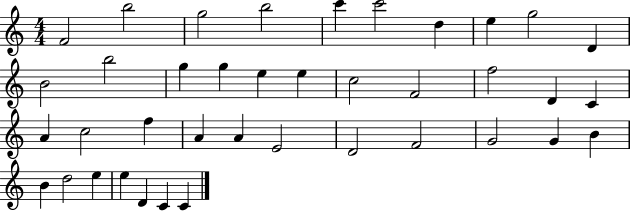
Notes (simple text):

F4/h B5/h G5/h B5/h C6/q C6/h D5/q E5/q G5/h D4/q B4/h B5/h G5/q G5/q E5/q E5/q C5/h F4/h F5/h D4/q C4/q A4/q C5/h F5/q A4/q A4/q E4/h D4/h F4/h G4/h G4/q B4/q B4/q D5/h E5/q E5/q D4/q C4/q C4/q